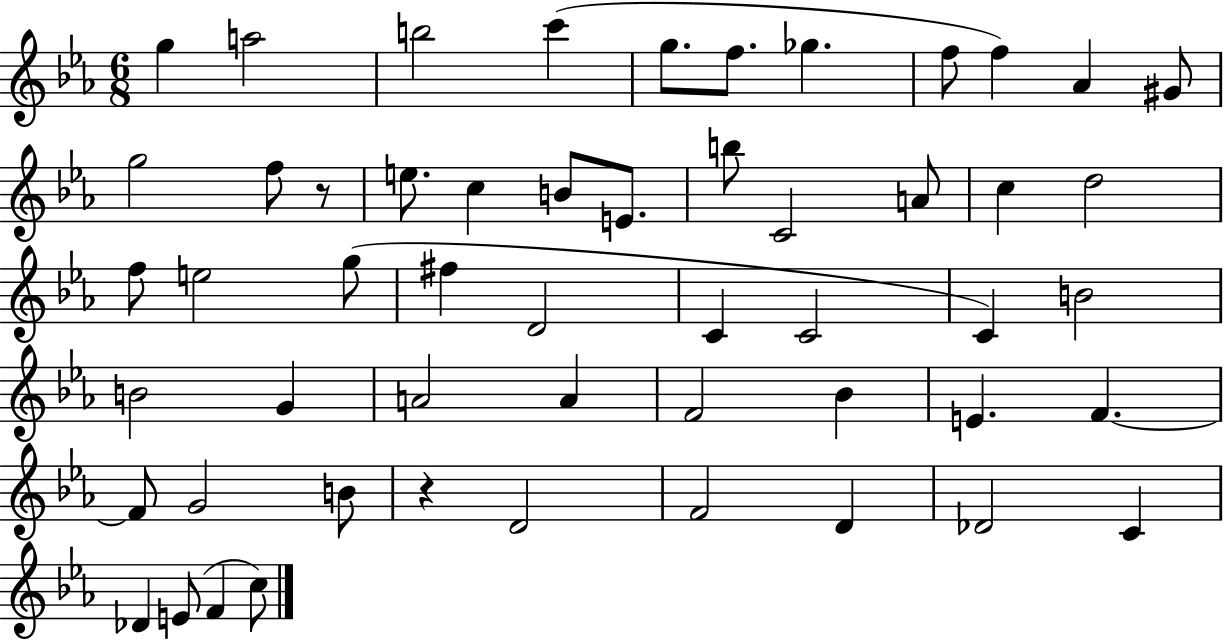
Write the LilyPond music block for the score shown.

{
  \clef treble
  \numericTimeSignature
  \time 6/8
  \key ees \major
  g''4 a''2 | b''2 c'''4( | g''8. f''8. ges''4. | f''8 f''4) aes'4 gis'8 | \break g''2 f''8 r8 | e''8. c''4 b'8 e'8. | b''8 c'2 a'8 | c''4 d''2 | \break f''8 e''2 g''8( | fis''4 d'2 | c'4 c'2 | c'4) b'2 | \break b'2 g'4 | a'2 a'4 | f'2 bes'4 | e'4. f'4.~ | \break f'8 g'2 b'8 | r4 d'2 | f'2 d'4 | des'2 c'4 | \break des'4 e'8( f'4 c''8) | \bar "|."
}